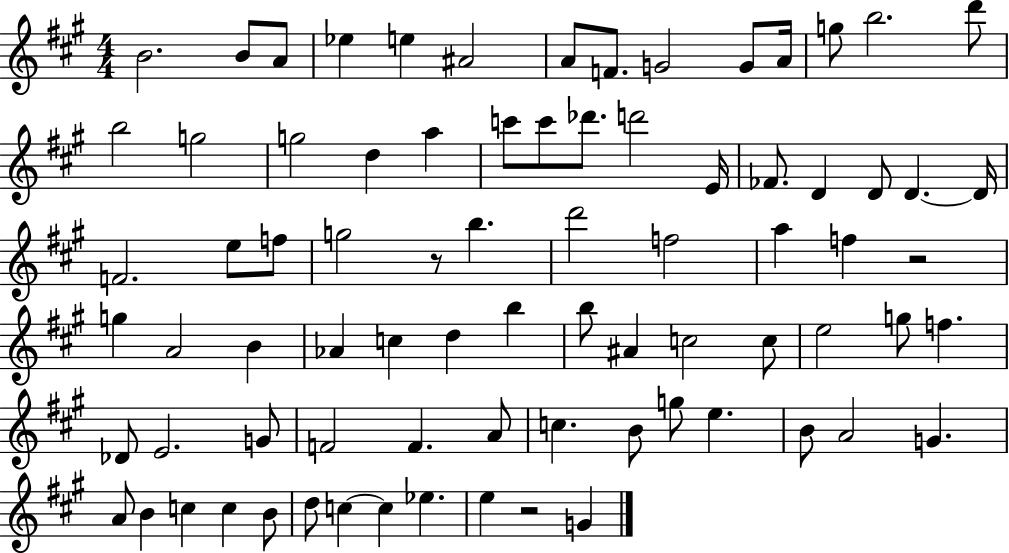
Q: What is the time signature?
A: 4/4